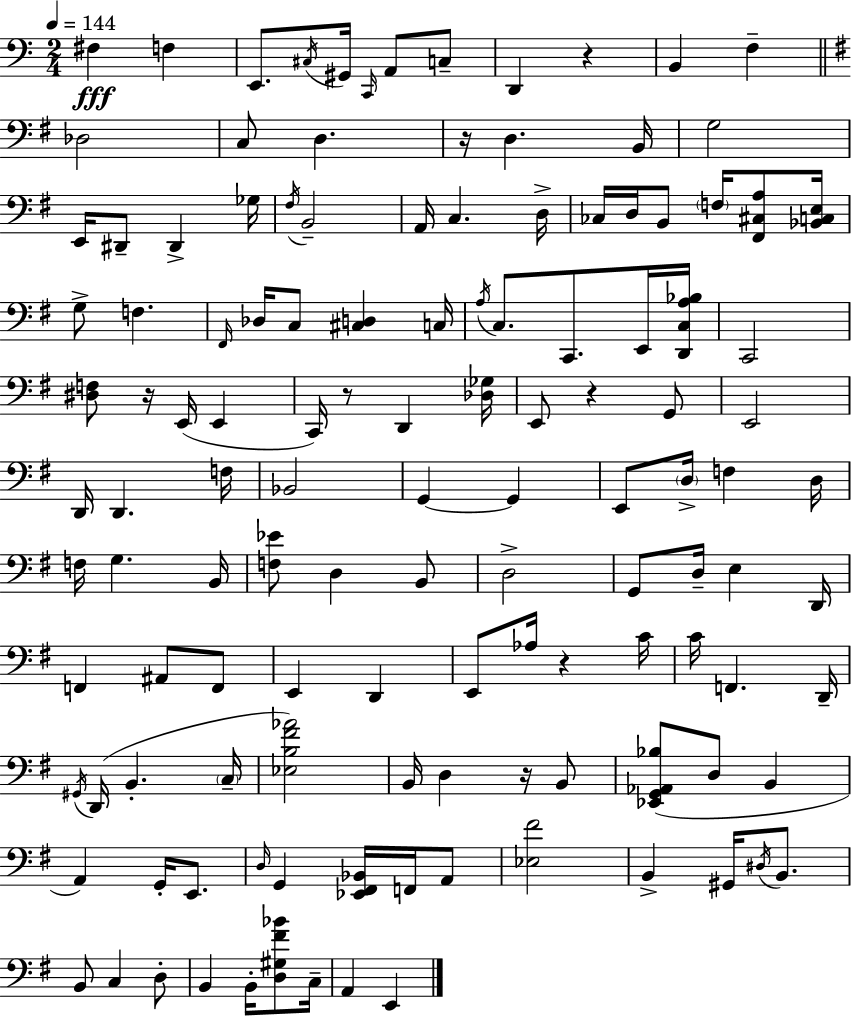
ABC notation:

X:1
T:
M:2/4
L:1/8
Q:1/4=144
K:C clef=bass
!fff!^F,2 =F,2 | E,,3/2 {/^C,/2} ^G,,/2 {=C,,/2} A,, !tenuto!=C, | D,,2 z2 | B,,2 !tenuto!F,2 ||
K:G clef=bass
_D,4 | C, D,3 | z/2 D,3 B,,/2 | G,4 |
E,,/2 !tenuto!^D,, !accent!^D,,2 _G,/2 | {/F,/2} !tenuto!B,,4 | A,,/2 C,3 !accent!D,/2 | _C,/2 D,/2 B,, =F,/2 [^F,,^C,A,] [_B,,=C,E,]/2 |
!accent!G, =F,3 | {F,,/2} _D,/2 C, [^C,=D,]2 =C,/2 | {/A,/2} C,3/2 C,,3/2 E,,/2 [D,,C,A,_B,]/2 | C,,4 |
[^D,=F,] z/2 (E,,/2 E,,2 | C,,/2) z D,,2 [_D,_G,]/2 | E,, z2 G,, | E,,4 |
D,,/2 D,,3 =F,/2 | _B,,4 | G,,2- G,,2 | E,, !accent!D,/2 =F,2 D,/2 |
=F,/2 G,3 B,,/2 | [=F,_E] D,2 B,, | !accent!D,4 | G,, !tenuto!D,/2 E,2 D,,/2 |
=F,,2 ^A,, =F,, | E,,2 D,,2 | E,, _A,/2 z2 C/2 | C/2 =F,,3 !tenuto!D,,/2 |
{/^G,,/2} (D,,/2 .B,,3 !tenuto!C,/2 | [_E,B,F_A]4) | B,,/2 D,2 z/2 B,, | ([_E,,G,,_A,,_B,] D, =B,,2 |
A,,2) .G,,/2 E,,3/2 | {D,/2} G,,2 [_E,,F,,_B,,]/2 =F,,/2 A,, | [_E,F]4 | !accent!B,,2 ^G,,/2 {/^D,/2} B,,3/2 |
B,, C,2 .D, | B,,2 .B,,/2 [D,^G,F_B] !tenuto!C,/2 | A,,2 E,,2 |]